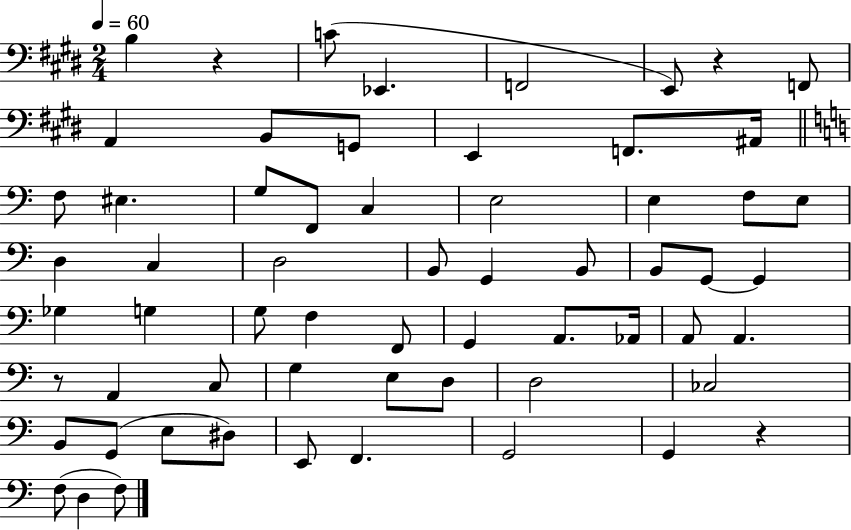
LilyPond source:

{
  \clef bass
  \numericTimeSignature
  \time 2/4
  \key e \major
  \tempo 4 = 60
  b4 r4 | c'8( ees,4. | f,2 | e,8) r4 f,8 | \break a,4 b,8 g,8 | e,4 f,8. ais,16 | \bar "||" \break \key a \minor f8 eis4. | g8 f,8 c4 | e2 | e4 f8 e8 | \break d4 c4 | d2 | b,8 g,4 b,8 | b,8 g,8~ g,4 | \break ges4 g4 | g8 f4 f,8 | g,4 a,8. aes,16 | a,8 a,4. | \break r8 a,4 c8 | g4 e8 d8 | d2 | ces2 | \break b,8 g,8( e8 dis8) | e,8 f,4. | g,2 | g,4 r4 | \break f8( d4 f8) | \bar "|."
}